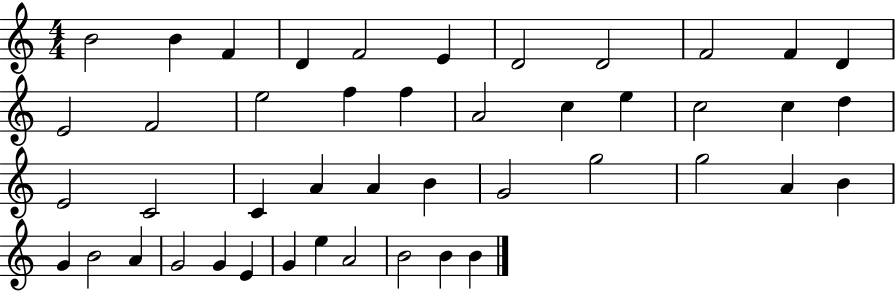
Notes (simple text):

B4/h B4/q F4/q D4/q F4/h E4/q D4/h D4/h F4/h F4/q D4/q E4/h F4/h E5/h F5/q F5/q A4/h C5/q E5/q C5/h C5/q D5/q E4/h C4/h C4/q A4/q A4/q B4/q G4/h G5/h G5/h A4/q B4/q G4/q B4/h A4/q G4/h G4/q E4/q G4/q E5/q A4/h B4/h B4/q B4/q